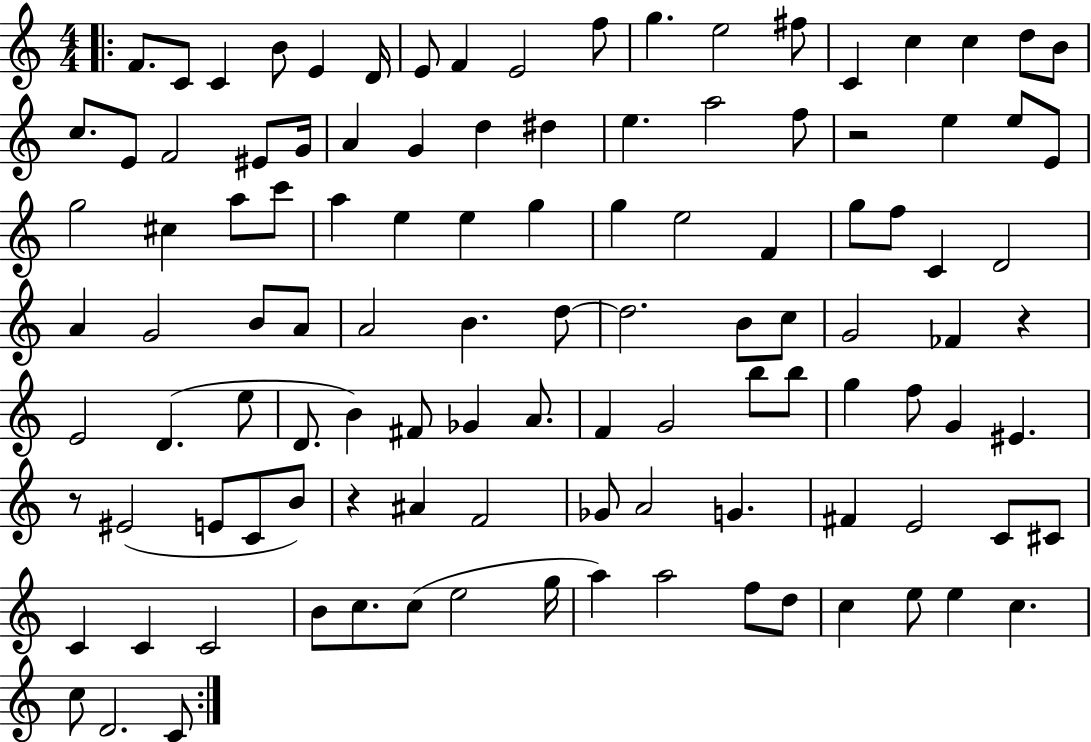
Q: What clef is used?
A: treble